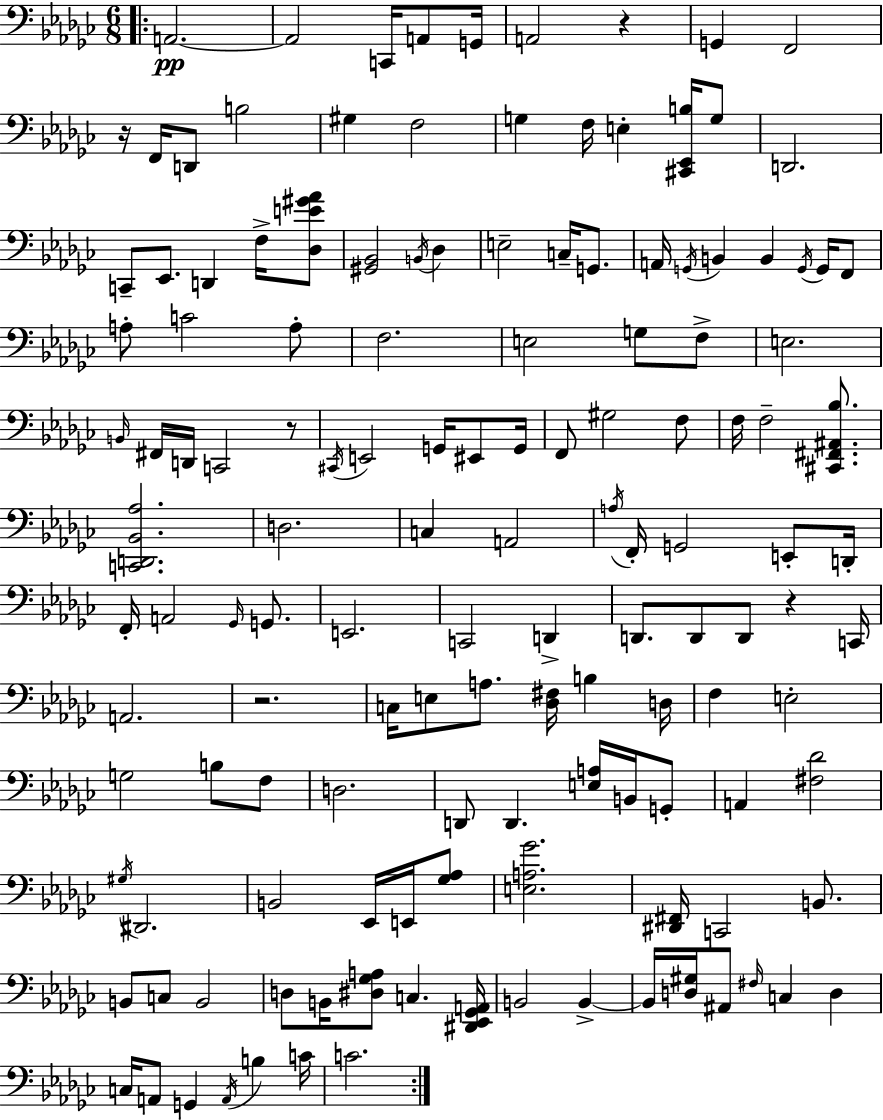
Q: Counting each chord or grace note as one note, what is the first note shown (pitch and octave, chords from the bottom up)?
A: A2